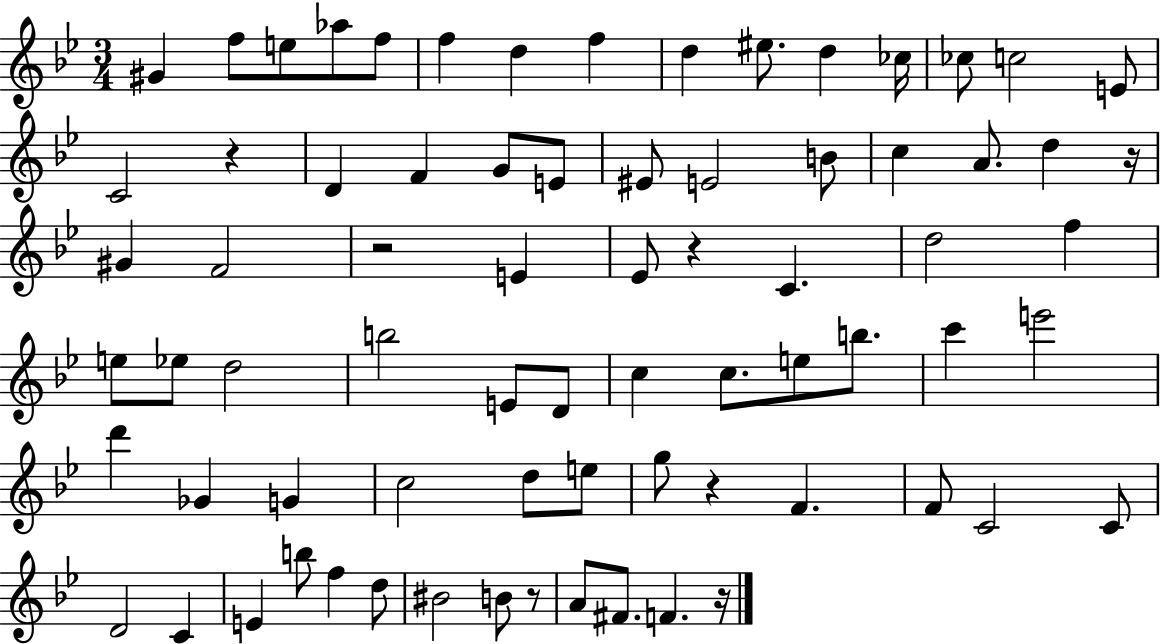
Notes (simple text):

G#4/q F5/e E5/e Ab5/e F5/e F5/q D5/q F5/q D5/q E#5/e. D5/q Cb5/s Cb5/e C5/h E4/e C4/h R/q D4/q F4/q G4/e E4/e E#4/e E4/h B4/e C5/q A4/e. D5/q R/s G#4/q F4/h R/h E4/q Eb4/e R/q C4/q. D5/h F5/q E5/e Eb5/e D5/h B5/h E4/e D4/e C5/q C5/e. E5/e B5/e. C6/q E6/h D6/q Gb4/q G4/q C5/h D5/e E5/e G5/e R/q F4/q. F4/e C4/h C4/e D4/h C4/q E4/q B5/e F5/q D5/e B#4/h B4/e R/e A4/e F#4/e. F4/q. R/s